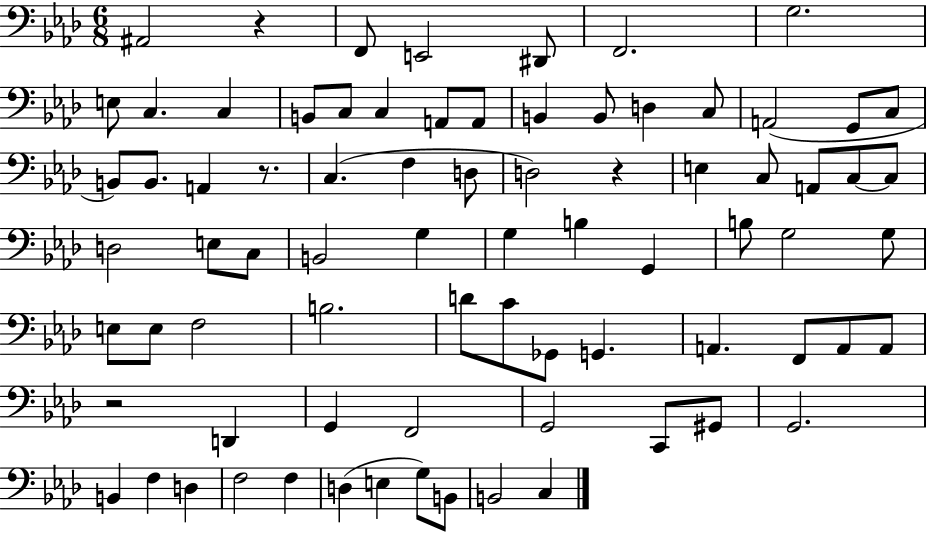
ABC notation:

X:1
T:
M:6/8
L:1/8
K:Ab clef=bass
^A,,4 z2 | F,, =E,,4 ^D,, | F,,6 | G,6 |
=E, C,3 C,2 | =B,, C, C,2 =A,, =A,, | =B,,2 =B,, =D,2 C, | (=A,,4 G,, C, |
=B,,) =B,,3/2 =A,,2 z3/2 | (C,3 F,2 =D, | =D,4) z2 | =E,2 C, =A,, C,- C, |
=D,4 =E, C, | =B,,4 G,2 | G,2 =B,2 G,,2 | =B, G,4 G, |
=E, =E, F,4 | =B,6 | =D C _G,, =G,,3 | =A,,3 F,, =A,, =A,, |
z4 =D,,2 | G,,2 F,,4 | G,,4 C,, ^G,, | G,,6 |
=B,,2 F,2 =D,2 | F,4 F,2 | (=D,2 =E,2 G,) =B,, | =B,,4 C,2 |]